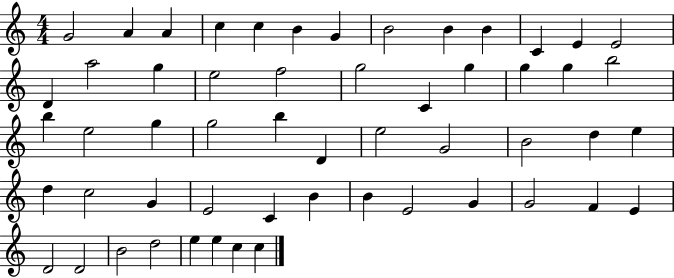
X:1
T:
M:4/4
L:1/8
K:C
G4 A2 A2 | c2 c2 B2 G2 | B4 B2 B2 | C2 E2 E4 |
D2 a4 g2 | e4 f4 | g4 C2 g2 | g2 g2 b4 |
b2 e4 g2 | g4 b2 D2 | e4 G4 | B4 d2 e2 |
d2 c4 G2 | E4 C2 B2 | B2 E4 G2 | G4 F2 E2 |
D4 D4 | B4 d4 | e2 e2 c2 c2 |]